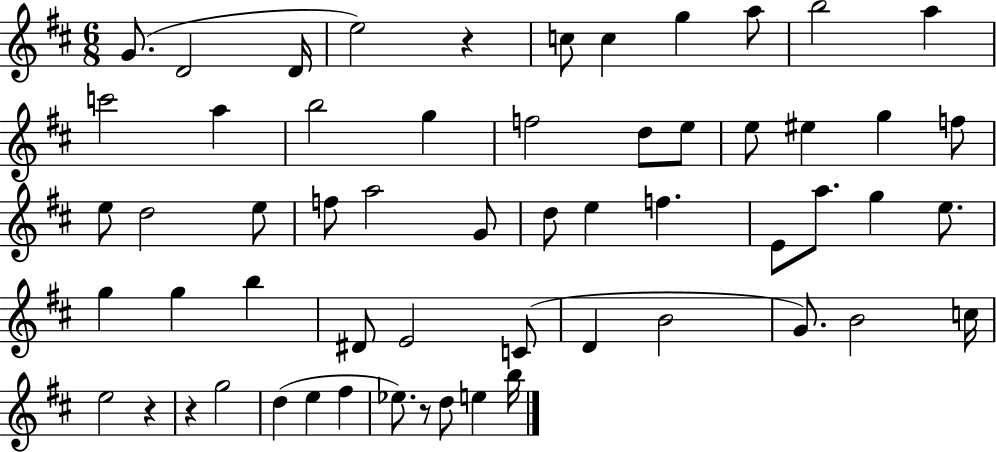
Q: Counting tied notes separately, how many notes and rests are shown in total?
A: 58